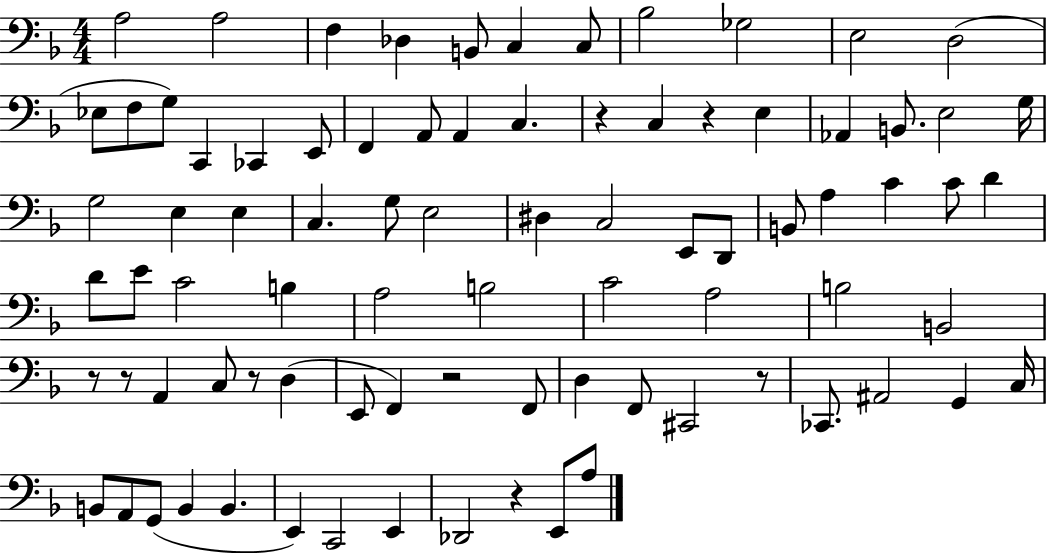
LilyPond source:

{
  \clef bass
  \numericTimeSignature
  \time 4/4
  \key f \major
  a2 a2 | f4 des4 b,8 c4 c8 | bes2 ges2 | e2 d2( | \break ees8 f8 g8) c,4 ces,4 e,8 | f,4 a,8 a,4 c4. | r4 c4 r4 e4 | aes,4 b,8. e2 g16 | \break g2 e4 e4 | c4. g8 e2 | dis4 c2 e,8 d,8 | b,8 a4 c'4 c'8 d'4 | \break d'8 e'8 c'2 b4 | a2 b2 | c'2 a2 | b2 b,2 | \break r8 r8 a,4 c8 r8 d4( | e,8 f,4) r2 f,8 | d4 f,8 cis,2 r8 | ces,8. ais,2 g,4 c16 | \break b,8 a,8 g,8( b,4 b,4. | e,4) c,2 e,4 | des,2 r4 e,8 a8 | \bar "|."
}